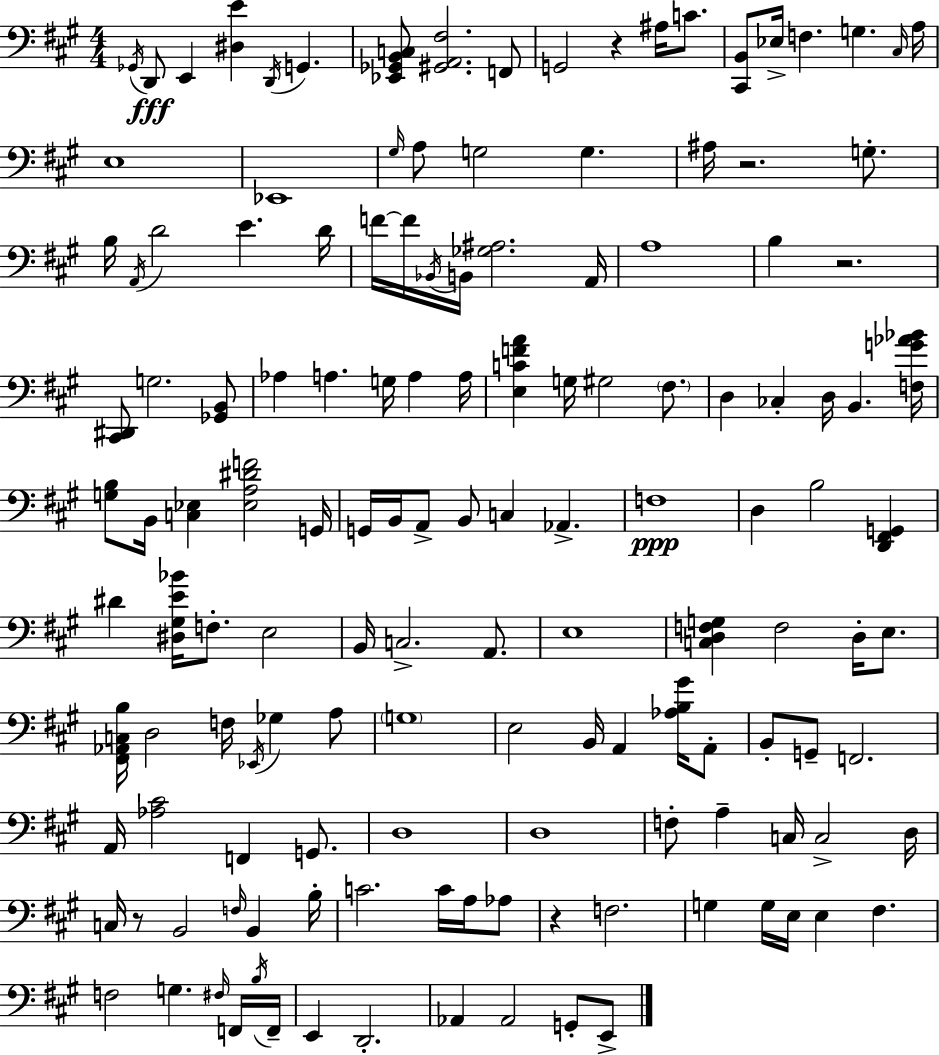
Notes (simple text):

{Gb2/s} D2/e E2/q [D#3,E4]/q {D2/s} G2/q. [Eb2,Gb2,B2,C3]/e [G#2,A2,F#3]/h. F2/e G2/h R/q A#3/s C4/e. [C#2,B2]/e Eb3/s F3/q. G3/q. {C#3/s} A3/s E3/w Eb2/w {G#3/s} A3/e G3/h G3/q. A#3/s R/h. G3/e. B3/s {A2/s} D4/h E4/q. D4/s F4/s F4/s {Bb2/s} B2/s [Gb3,A#3]/h. A2/s A3/w B3/q R/h. [C#2,D#2]/e G3/h. [Gb2,B2]/e Ab3/q A3/q. G3/s A3/q A3/s [E3,C4,F4,A4]/q G3/s G#3/h F#3/e. D3/q Cb3/q D3/s B2/q. [F3,G4,Ab4,Bb4]/s [G3,B3]/e B2/s [C3,Eb3]/q [Eb3,A3,D#4,F4]/h G2/s G2/s B2/s A2/e B2/e C3/q Ab2/q. F3/w D3/q B3/h [D2,F#2,G2]/q D#4/q [D#3,G#3,E4,Bb4]/s F3/e. E3/h B2/s C3/h. A2/e. E3/w [C3,D3,F3,G3]/q F3/h D3/s E3/e. [F#2,Ab2,C3,B3]/s D3/h F3/s {Eb2/s} Gb3/q A3/e G3/w E3/h B2/s A2/q [Ab3,B3,G#4]/s A2/e B2/e G2/e F2/h. A2/s [Ab3,C#4]/h F2/q G2/e. D3/w D3/w F3/e A3/q C3/s C3/h D3/s C3/s R/e B2/h {F3/s} B2/q B3/s C4/h. C4/s A3/s Ab3/e R/q F3/h. G3/q G3/s E3/s E3/q F#3/q. F3/h G3/q. {F#3/s} F2/s {B3/s} F2/s E2/q D2/h. Ab2/q Ab2/h G2/e E2/e